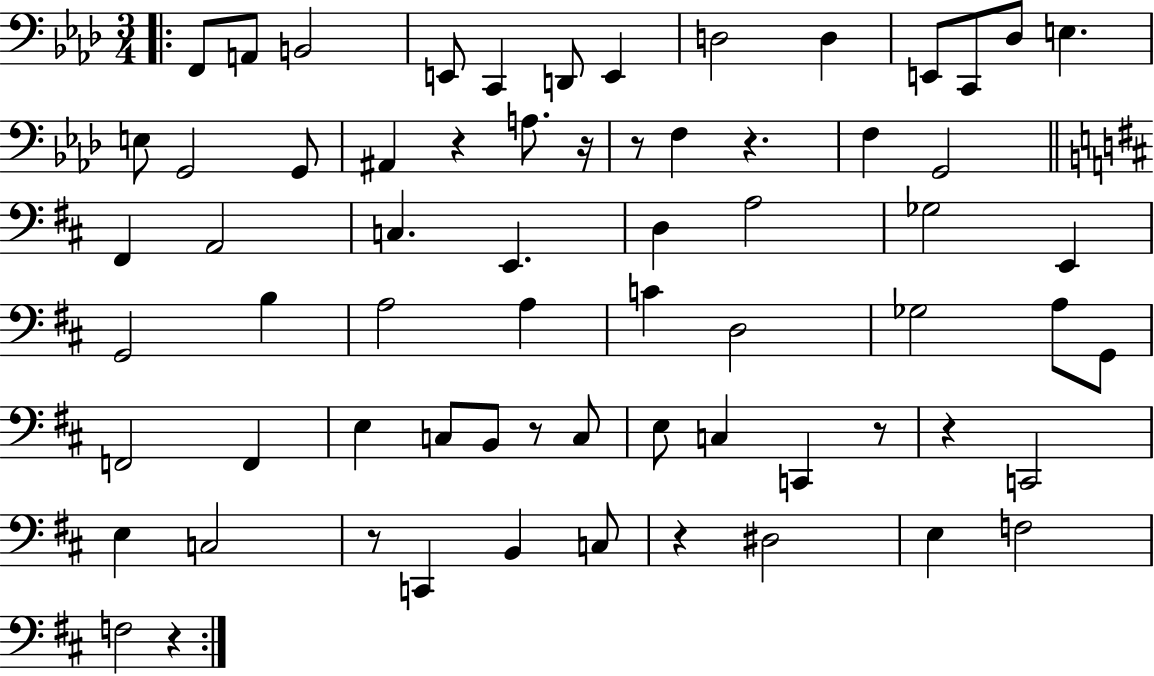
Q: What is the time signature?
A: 3/4